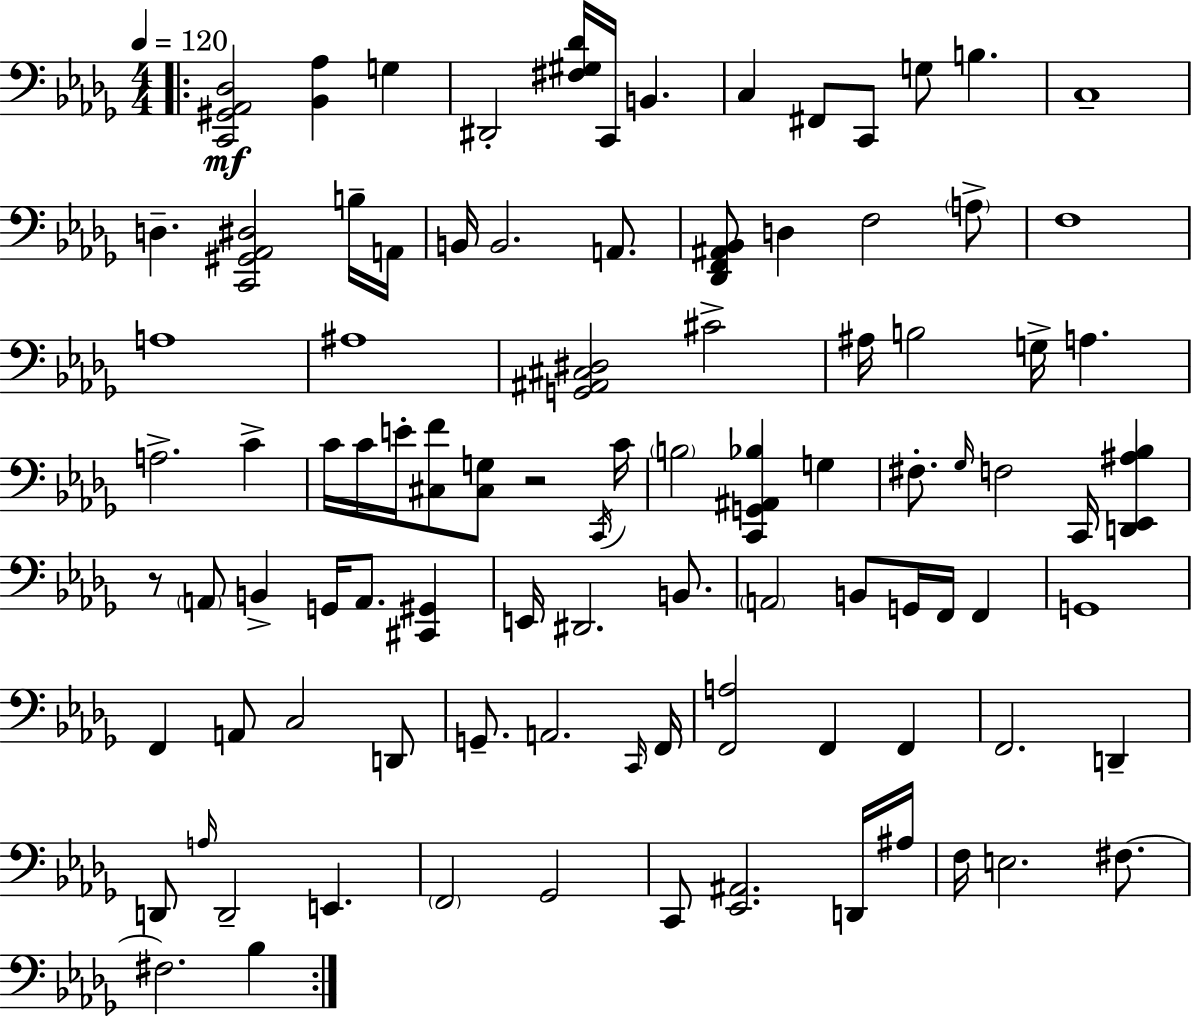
{
  \clef bass
  \numericTimeSignature
  \time 4/4
  \key bes \minor
  \tempo 4 = 120
  \repeat volta 2 { \bar ".|:" <c, gis, aes, des>2\mf <bes, aes>4 g4 | dis,2-. <fis gis des'>16 c,16 b,4. | c4 fis,8 c,8 g8 b4. | c1-- | \break d4.-- <c, gis, aes, dis>2 b16-- a,16 | b,16 b,2. a,8. | <des, f, ais, bes,>8 d4 f2 \parenthesize a8-> | f1 | \break a1 | ais1 | <g, ais, cis dis>2 cis'2-> | ais16 b2 g16-> a4. | \break a2.-> c'4-> | c'16 c'16 e'16-. <cis f'>8 <cis g>8 r2 \acciaccatura { c,16 } c'16 | \parenthesize b2 <c, g, ais, bes>4 g4 | fis8.-. \grace { ges16 } f2 c,16 <d, ees, ais bes>4 | \break r8 \parenthesize a,8 b,4-> g,16 a,8. <cis, gis,>4 | e,16 dis,2. b,8. | \parenthesize a,2 b,8 g,16 f,16 f,4 | g,1 | \break f,4 a,8 c2 d,8 | g,8.-- a,2. \grace { c,16 } f,16 | <f, a>2 f,4 f,4 | f,2. d,4-- | \break d,8 \grace { a16 } d,2-- e,4. | \parenthesize f,2 ges,2 | c,8 <ees, ais,>2. d,16 ais16 | f16 e2. fis8.~ | \break fis2. bes4 | }
}